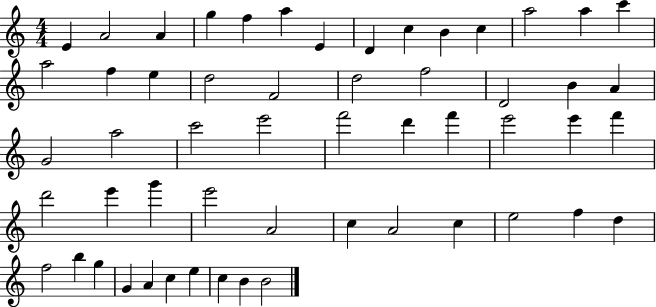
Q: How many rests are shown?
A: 0